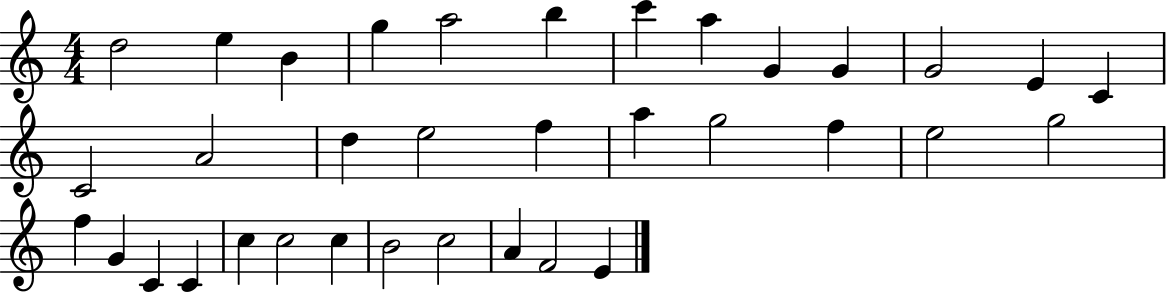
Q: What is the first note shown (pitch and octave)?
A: D5